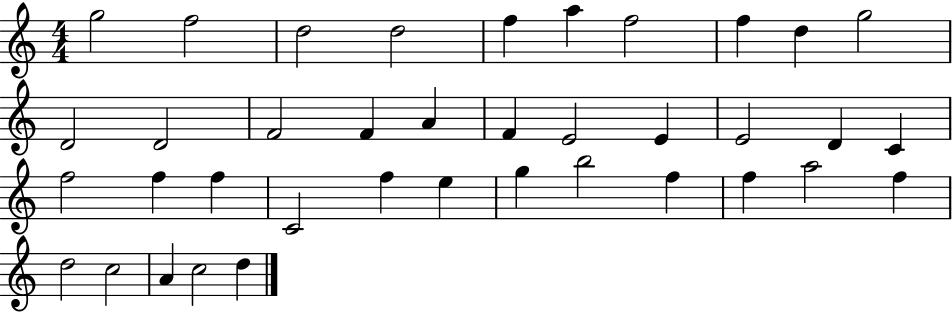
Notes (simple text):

G5/h F5/h D5/h D5/h F5/q A5/q F5/h F5/q D5/q G5/h D4/h D4/h F4/h F4/q A4/q F4/q E4/h E4/q E4/h D4/q C4/q F5/h F5/q F5/q C4/h F5/q E5/q G5/q B5/h F5/q F5/q A5/h F5/q D5/h C5/h A4/q C5/h D5/q